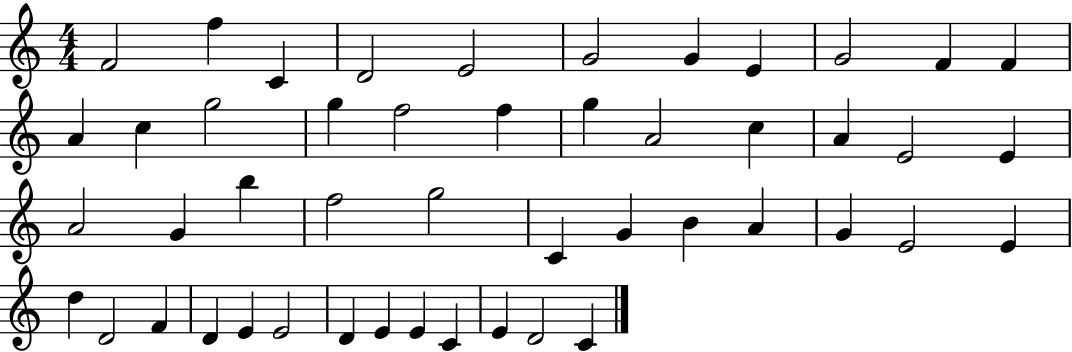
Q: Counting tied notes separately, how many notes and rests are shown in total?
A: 48